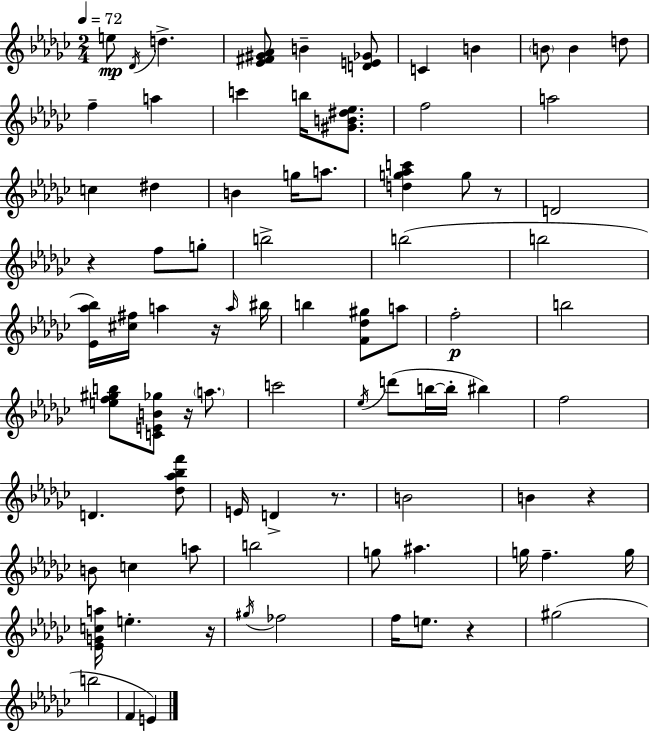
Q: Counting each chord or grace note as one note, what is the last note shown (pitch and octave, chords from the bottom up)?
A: E4